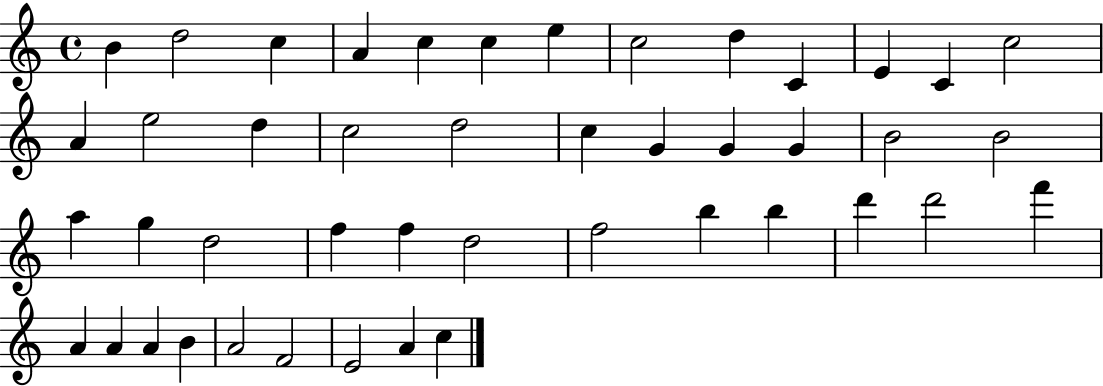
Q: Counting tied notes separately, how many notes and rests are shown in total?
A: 45